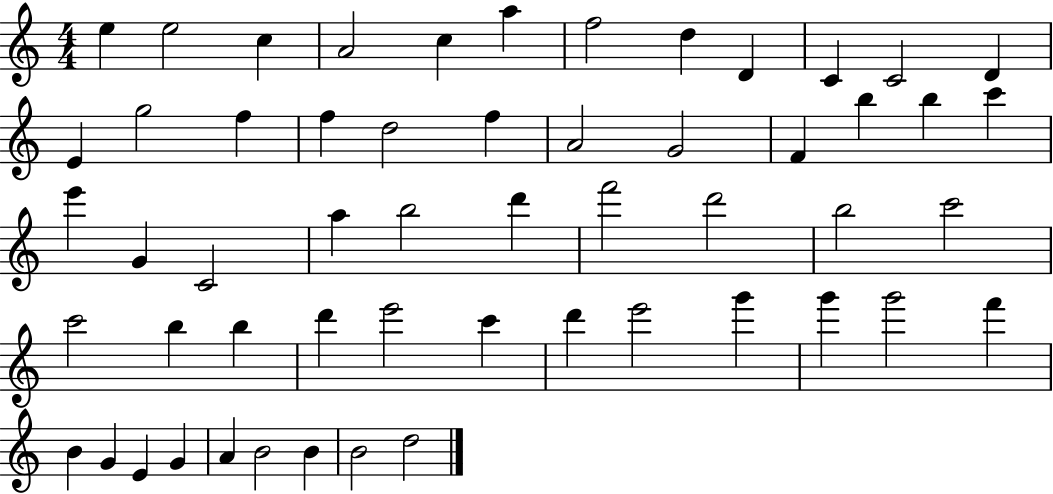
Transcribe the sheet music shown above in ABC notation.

X:1
T:
M:4/4
L:1/8
K:C
e2 e4 c2 | A4 c2 a2 | f4 d2 D2 | C2 C4 D2 |
E2 g4 f2 | f2 d4 f2 | A4 G4 | F2 b2 b2 c'2 |
e'2 G2 C4 | a2 b4 d'2 | f'4 d'4 | b4 c'4 |
c'4 b2 b2 | d'2 e'4 c'2 | d'2 e'4 g'2 | g'2 g'4 f'2 |
B2 G2 E2 G2 | A2 B4 B2 | B4 d4 |]